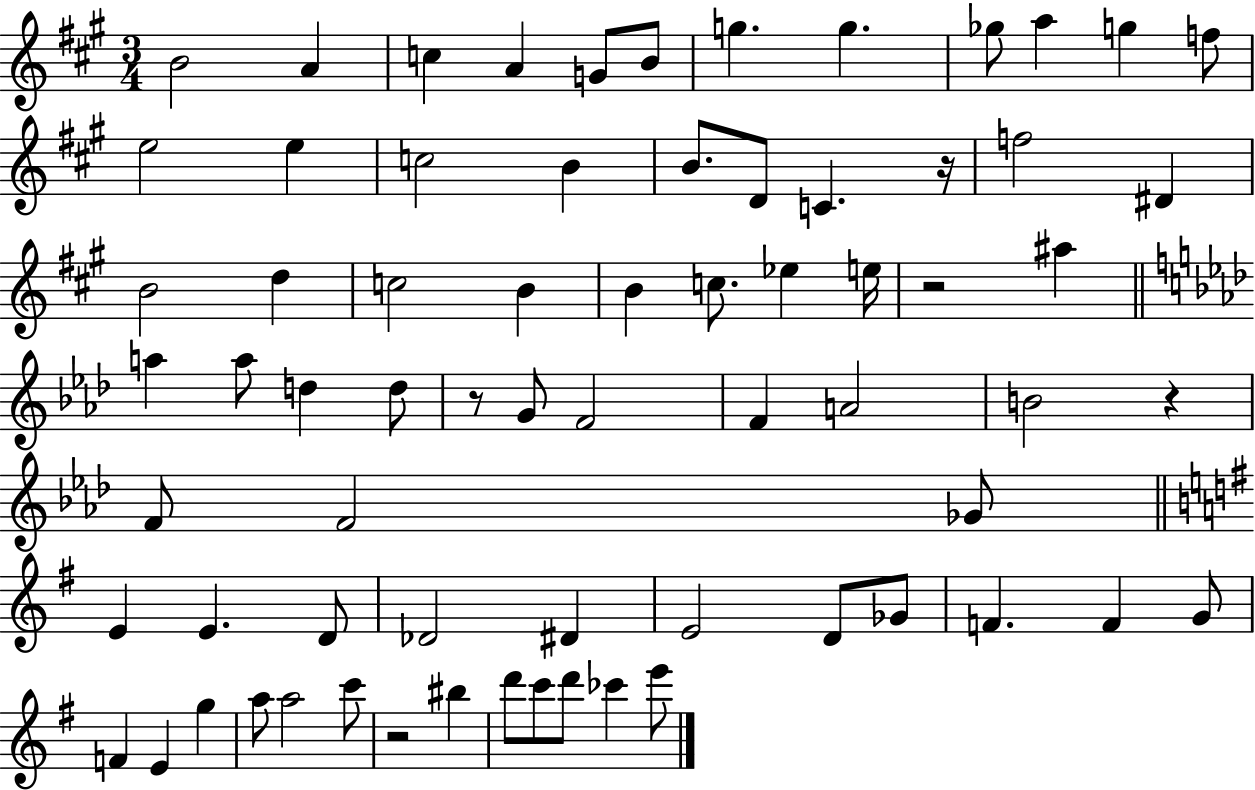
B4/h A4/q C5/q A4/q G4/e B4/e G5/q. G5/q. Gb5/e A5/q G5/q F5/e E5/h E5/q C5/h B4/q B4/e. D4/e C4/q. R/s F5/h D#4/q B4/h D5/q C5/h B4/q B4/q C5/e. Eb5/q E5/s R/h A#5/q A5/q A5/e D5/q D5/e R/e G4/e F4/h F4/q A4/h B4/h R/q F4/e F4/h Gb4/e E4/q E4/q. D4/e Db4/h D#4/q E4/h D4/e Gb4/e F4/q. F4/q G4/e F4/q E4/q G5/q A5/e A5/h C6/e R/h B#5/q D6/e C6/e D6/e Cb6/q E6/e